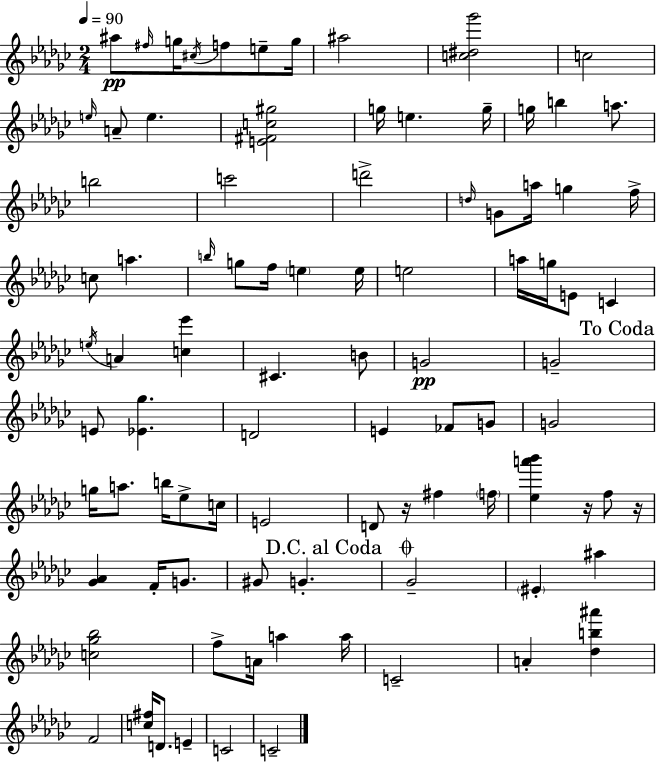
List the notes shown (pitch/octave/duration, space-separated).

A#5/e {F#5/s} G5/s {C#5/s} F5/e E5/e G5/s A#5/h [C5,D#5,Gb6]/h C5/h {E5/s} A4/e E5/q. [E4,F#4,C5,G#5]/h G5/s E5/q. G5/s G5/s B5/q A5/e. B5/h C6/h D6/h {D5/s} G4/e A5/s G5/q F5/s C5/e A5/q. {B5/s} G5/e F5/s E5/q E5/s E5/h A5/s G5/s E4/e C4/q {E5/s} A4/q [C5,Eb6]/q C#4/q. B4/e G4/h G4/h E4/e [Eb4,Gb5]/q. D4/h E4/q Fb4/e G4/e G4/h G5/s A5/e. B5/s Eb5/e C5/s E4/h D4/e R/s F#5/q F5/s [Eb5,A6,Bb6]/q R/s F5/e R/s [Gb4,Ab4]/q F4/s G4/e. G#4/e G4/q. Gb4/h E#4/q A#5/q [C5,Gb5,Bb5]/h F5/e A4/s A5/q A5/s C4/h A4/q [Db5,B5,A#6]/q F4/h [C5,F#5]/s D4/e. E4/q C4/h C4/h